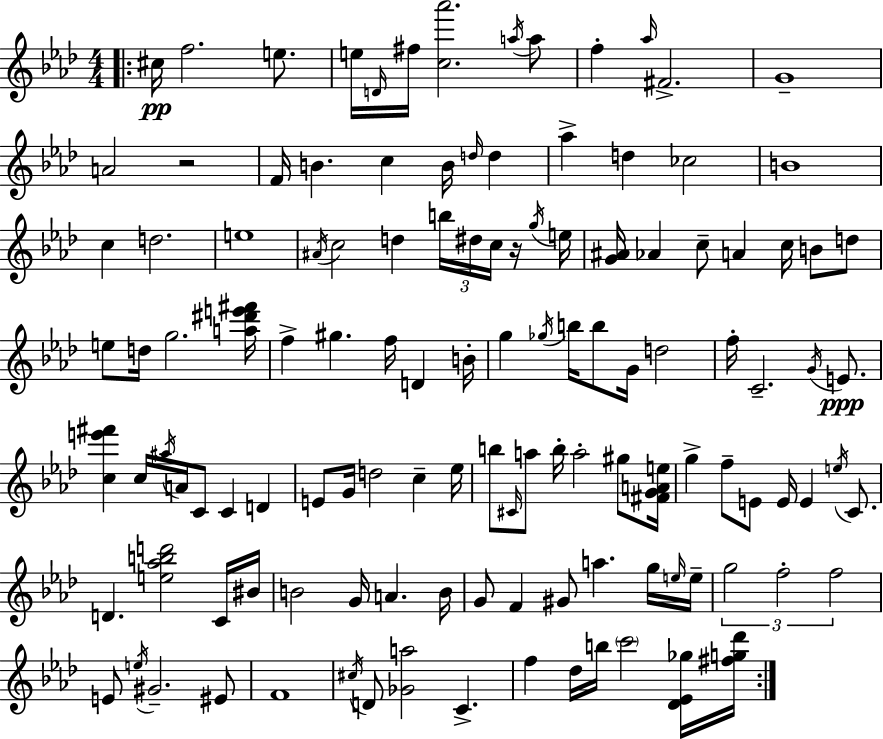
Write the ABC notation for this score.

X:1
T:
M:4/4
L:1/8
K:Fm
|: !pp!^c/2 f6 =e3/2 | =e/2 {=D/2} ^f/2 [ca']6 {/=a/2} =a | .f2 {a/2} !accent!^F6 | !tenuto!G8 |
=A4 z4 | F/2 =B3 c2 =B/2 {=d/2} =d2 | !accent!a2 =d2 _c4 | =B8 |
c2 =d6 | =e8 | {/^A/2} c4 =d2 (3=b/2 ^d/2 c/2 z/2 {/g/2} =e/2 | [G^A]/2 _A2 !tenuto!c =A2 c/2 =B =d |
=e =d/2 g6 [=a^d'=e'^f']/2 | !accent!f2 ^g3 f/2 =D2 .=B/2 | g2 {/_g/2} =b/2 =b =G/2 =d4 | .f/2 !tenuto!C6 {/G/2} !ppp!=E3/2 |
[c=e'^f']2 c/2 {/^a/2} =A/2 C C2 =D2 | =E G/2 =d4 !tenuto!c2 _e/2 | =b {^C/2} =a .=b/2 .=a4 ^g [^F=G=A=e]/2 | !accent!g2 !tenuto!f =E =E/2 =E2 {/=e/2} C3/2 |
=D3 [=ea=b=d']4 C/2 ^B/2 | =B4 G/2 =A3 =B/2 | G F2 ^G =a3 =g/2 {=e/2} !tenuto!=e/2 | (3g4 .f4 f4 |
=E {/=e/2} !tenuto!^G6 ^E | F8 | {/^c/2} =D [_G=a]4 !accent!=C3 | f2 d/2 =b/2 c'4 [DE_g]/2 [^f=gd']/2 :|